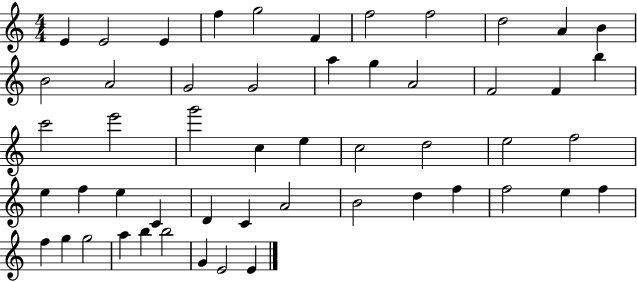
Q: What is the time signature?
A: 4/4